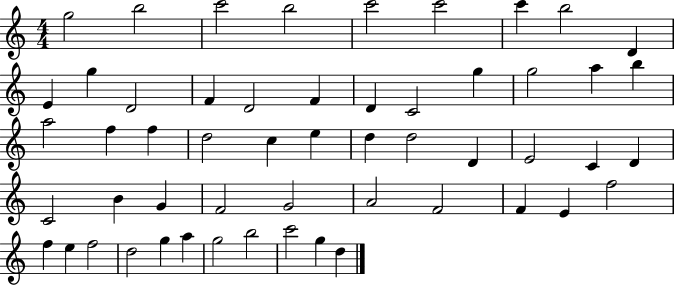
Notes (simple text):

G5/h B5/h C6/h B5/h C6/h C6/h C6/q B5/h D4/q E4/q G5/q D4/h F4/q D4/h F4/q D4/q C4/h G5/q G5/h A5/q B5/q A5/h F5/q F5/q D5/h C5/q E5/q D5/q D5/h D4/q E4/h C4/q D4/q C4/h B4/q G4/q F4/h G4/h A4/h F4/h F4/q E4/q F5/h F5/q E5/q F5/h D5/h G5/q A5/q G5/h B5/h C6/h G5/q D5/q